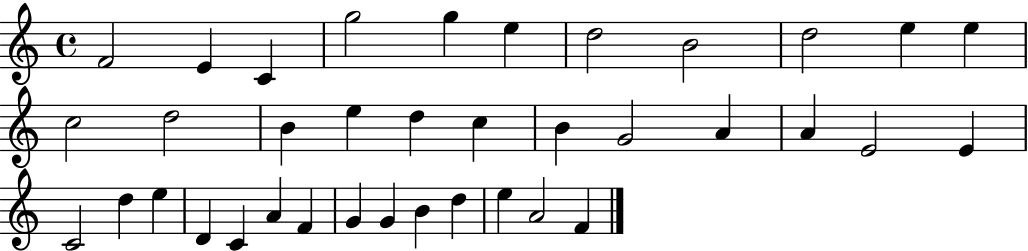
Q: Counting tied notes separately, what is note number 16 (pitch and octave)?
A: D5